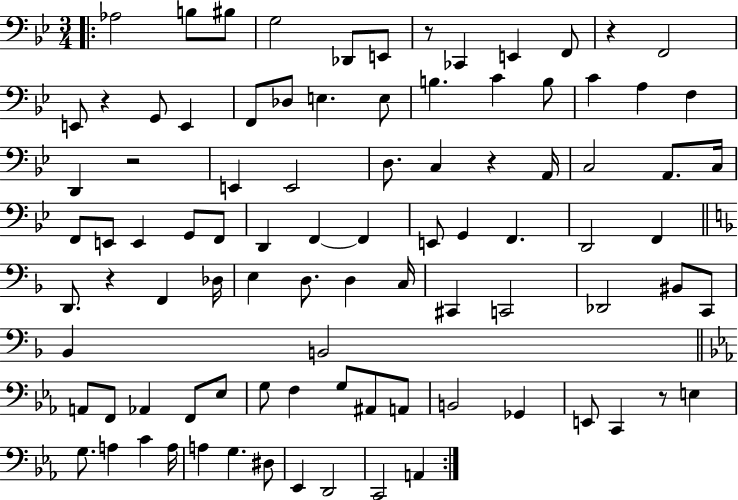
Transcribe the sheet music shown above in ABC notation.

X:1
T:
M:3/4
L:1/8
K:Bb clef=bass
|: _A,4 =B, ^B, | G,4 _D,, =E,, | z _C,,2 =E,,2 F,, | z2 F,,4 |
=E,, z2 G,, =E,,2 | F,, _D, =E,3 =E, | =B,3 C2 =B, | C2 A,2 F,2 |
D,,2 z4 | =E,,2 =E,,4 | D,3/2 C,2 z2 A,,/2 | C,4 A,,3/2 C,/2 |
F,, =E,, =E,,2 G,, F,, | D,,2 F,,2- F,,2 | =E,, G,,2 F,,3 | D,,4 F,,2 ||
K:F clef=bass
D,,3/2 z2 F,,2 _D,/2 | E,2 D,3/2 D,2 C,/2 | ^C,,2 =C,,4 | _D,,4 ^B,, C,, |
B,,2 =B,,4 ||
K:Eb clef=bass
=A,, F,, _A,,2 F,, E, | G, F,2 G, ^A,, =A,, | =B,,4 _G,,2 | =E,, C,,2 z =E,2 |
G,3/2 =A,2 C2 =A,/2 | =A,2 G,3 ^D, | E,,2 D,,4 | C,,4 =A,,2 :|